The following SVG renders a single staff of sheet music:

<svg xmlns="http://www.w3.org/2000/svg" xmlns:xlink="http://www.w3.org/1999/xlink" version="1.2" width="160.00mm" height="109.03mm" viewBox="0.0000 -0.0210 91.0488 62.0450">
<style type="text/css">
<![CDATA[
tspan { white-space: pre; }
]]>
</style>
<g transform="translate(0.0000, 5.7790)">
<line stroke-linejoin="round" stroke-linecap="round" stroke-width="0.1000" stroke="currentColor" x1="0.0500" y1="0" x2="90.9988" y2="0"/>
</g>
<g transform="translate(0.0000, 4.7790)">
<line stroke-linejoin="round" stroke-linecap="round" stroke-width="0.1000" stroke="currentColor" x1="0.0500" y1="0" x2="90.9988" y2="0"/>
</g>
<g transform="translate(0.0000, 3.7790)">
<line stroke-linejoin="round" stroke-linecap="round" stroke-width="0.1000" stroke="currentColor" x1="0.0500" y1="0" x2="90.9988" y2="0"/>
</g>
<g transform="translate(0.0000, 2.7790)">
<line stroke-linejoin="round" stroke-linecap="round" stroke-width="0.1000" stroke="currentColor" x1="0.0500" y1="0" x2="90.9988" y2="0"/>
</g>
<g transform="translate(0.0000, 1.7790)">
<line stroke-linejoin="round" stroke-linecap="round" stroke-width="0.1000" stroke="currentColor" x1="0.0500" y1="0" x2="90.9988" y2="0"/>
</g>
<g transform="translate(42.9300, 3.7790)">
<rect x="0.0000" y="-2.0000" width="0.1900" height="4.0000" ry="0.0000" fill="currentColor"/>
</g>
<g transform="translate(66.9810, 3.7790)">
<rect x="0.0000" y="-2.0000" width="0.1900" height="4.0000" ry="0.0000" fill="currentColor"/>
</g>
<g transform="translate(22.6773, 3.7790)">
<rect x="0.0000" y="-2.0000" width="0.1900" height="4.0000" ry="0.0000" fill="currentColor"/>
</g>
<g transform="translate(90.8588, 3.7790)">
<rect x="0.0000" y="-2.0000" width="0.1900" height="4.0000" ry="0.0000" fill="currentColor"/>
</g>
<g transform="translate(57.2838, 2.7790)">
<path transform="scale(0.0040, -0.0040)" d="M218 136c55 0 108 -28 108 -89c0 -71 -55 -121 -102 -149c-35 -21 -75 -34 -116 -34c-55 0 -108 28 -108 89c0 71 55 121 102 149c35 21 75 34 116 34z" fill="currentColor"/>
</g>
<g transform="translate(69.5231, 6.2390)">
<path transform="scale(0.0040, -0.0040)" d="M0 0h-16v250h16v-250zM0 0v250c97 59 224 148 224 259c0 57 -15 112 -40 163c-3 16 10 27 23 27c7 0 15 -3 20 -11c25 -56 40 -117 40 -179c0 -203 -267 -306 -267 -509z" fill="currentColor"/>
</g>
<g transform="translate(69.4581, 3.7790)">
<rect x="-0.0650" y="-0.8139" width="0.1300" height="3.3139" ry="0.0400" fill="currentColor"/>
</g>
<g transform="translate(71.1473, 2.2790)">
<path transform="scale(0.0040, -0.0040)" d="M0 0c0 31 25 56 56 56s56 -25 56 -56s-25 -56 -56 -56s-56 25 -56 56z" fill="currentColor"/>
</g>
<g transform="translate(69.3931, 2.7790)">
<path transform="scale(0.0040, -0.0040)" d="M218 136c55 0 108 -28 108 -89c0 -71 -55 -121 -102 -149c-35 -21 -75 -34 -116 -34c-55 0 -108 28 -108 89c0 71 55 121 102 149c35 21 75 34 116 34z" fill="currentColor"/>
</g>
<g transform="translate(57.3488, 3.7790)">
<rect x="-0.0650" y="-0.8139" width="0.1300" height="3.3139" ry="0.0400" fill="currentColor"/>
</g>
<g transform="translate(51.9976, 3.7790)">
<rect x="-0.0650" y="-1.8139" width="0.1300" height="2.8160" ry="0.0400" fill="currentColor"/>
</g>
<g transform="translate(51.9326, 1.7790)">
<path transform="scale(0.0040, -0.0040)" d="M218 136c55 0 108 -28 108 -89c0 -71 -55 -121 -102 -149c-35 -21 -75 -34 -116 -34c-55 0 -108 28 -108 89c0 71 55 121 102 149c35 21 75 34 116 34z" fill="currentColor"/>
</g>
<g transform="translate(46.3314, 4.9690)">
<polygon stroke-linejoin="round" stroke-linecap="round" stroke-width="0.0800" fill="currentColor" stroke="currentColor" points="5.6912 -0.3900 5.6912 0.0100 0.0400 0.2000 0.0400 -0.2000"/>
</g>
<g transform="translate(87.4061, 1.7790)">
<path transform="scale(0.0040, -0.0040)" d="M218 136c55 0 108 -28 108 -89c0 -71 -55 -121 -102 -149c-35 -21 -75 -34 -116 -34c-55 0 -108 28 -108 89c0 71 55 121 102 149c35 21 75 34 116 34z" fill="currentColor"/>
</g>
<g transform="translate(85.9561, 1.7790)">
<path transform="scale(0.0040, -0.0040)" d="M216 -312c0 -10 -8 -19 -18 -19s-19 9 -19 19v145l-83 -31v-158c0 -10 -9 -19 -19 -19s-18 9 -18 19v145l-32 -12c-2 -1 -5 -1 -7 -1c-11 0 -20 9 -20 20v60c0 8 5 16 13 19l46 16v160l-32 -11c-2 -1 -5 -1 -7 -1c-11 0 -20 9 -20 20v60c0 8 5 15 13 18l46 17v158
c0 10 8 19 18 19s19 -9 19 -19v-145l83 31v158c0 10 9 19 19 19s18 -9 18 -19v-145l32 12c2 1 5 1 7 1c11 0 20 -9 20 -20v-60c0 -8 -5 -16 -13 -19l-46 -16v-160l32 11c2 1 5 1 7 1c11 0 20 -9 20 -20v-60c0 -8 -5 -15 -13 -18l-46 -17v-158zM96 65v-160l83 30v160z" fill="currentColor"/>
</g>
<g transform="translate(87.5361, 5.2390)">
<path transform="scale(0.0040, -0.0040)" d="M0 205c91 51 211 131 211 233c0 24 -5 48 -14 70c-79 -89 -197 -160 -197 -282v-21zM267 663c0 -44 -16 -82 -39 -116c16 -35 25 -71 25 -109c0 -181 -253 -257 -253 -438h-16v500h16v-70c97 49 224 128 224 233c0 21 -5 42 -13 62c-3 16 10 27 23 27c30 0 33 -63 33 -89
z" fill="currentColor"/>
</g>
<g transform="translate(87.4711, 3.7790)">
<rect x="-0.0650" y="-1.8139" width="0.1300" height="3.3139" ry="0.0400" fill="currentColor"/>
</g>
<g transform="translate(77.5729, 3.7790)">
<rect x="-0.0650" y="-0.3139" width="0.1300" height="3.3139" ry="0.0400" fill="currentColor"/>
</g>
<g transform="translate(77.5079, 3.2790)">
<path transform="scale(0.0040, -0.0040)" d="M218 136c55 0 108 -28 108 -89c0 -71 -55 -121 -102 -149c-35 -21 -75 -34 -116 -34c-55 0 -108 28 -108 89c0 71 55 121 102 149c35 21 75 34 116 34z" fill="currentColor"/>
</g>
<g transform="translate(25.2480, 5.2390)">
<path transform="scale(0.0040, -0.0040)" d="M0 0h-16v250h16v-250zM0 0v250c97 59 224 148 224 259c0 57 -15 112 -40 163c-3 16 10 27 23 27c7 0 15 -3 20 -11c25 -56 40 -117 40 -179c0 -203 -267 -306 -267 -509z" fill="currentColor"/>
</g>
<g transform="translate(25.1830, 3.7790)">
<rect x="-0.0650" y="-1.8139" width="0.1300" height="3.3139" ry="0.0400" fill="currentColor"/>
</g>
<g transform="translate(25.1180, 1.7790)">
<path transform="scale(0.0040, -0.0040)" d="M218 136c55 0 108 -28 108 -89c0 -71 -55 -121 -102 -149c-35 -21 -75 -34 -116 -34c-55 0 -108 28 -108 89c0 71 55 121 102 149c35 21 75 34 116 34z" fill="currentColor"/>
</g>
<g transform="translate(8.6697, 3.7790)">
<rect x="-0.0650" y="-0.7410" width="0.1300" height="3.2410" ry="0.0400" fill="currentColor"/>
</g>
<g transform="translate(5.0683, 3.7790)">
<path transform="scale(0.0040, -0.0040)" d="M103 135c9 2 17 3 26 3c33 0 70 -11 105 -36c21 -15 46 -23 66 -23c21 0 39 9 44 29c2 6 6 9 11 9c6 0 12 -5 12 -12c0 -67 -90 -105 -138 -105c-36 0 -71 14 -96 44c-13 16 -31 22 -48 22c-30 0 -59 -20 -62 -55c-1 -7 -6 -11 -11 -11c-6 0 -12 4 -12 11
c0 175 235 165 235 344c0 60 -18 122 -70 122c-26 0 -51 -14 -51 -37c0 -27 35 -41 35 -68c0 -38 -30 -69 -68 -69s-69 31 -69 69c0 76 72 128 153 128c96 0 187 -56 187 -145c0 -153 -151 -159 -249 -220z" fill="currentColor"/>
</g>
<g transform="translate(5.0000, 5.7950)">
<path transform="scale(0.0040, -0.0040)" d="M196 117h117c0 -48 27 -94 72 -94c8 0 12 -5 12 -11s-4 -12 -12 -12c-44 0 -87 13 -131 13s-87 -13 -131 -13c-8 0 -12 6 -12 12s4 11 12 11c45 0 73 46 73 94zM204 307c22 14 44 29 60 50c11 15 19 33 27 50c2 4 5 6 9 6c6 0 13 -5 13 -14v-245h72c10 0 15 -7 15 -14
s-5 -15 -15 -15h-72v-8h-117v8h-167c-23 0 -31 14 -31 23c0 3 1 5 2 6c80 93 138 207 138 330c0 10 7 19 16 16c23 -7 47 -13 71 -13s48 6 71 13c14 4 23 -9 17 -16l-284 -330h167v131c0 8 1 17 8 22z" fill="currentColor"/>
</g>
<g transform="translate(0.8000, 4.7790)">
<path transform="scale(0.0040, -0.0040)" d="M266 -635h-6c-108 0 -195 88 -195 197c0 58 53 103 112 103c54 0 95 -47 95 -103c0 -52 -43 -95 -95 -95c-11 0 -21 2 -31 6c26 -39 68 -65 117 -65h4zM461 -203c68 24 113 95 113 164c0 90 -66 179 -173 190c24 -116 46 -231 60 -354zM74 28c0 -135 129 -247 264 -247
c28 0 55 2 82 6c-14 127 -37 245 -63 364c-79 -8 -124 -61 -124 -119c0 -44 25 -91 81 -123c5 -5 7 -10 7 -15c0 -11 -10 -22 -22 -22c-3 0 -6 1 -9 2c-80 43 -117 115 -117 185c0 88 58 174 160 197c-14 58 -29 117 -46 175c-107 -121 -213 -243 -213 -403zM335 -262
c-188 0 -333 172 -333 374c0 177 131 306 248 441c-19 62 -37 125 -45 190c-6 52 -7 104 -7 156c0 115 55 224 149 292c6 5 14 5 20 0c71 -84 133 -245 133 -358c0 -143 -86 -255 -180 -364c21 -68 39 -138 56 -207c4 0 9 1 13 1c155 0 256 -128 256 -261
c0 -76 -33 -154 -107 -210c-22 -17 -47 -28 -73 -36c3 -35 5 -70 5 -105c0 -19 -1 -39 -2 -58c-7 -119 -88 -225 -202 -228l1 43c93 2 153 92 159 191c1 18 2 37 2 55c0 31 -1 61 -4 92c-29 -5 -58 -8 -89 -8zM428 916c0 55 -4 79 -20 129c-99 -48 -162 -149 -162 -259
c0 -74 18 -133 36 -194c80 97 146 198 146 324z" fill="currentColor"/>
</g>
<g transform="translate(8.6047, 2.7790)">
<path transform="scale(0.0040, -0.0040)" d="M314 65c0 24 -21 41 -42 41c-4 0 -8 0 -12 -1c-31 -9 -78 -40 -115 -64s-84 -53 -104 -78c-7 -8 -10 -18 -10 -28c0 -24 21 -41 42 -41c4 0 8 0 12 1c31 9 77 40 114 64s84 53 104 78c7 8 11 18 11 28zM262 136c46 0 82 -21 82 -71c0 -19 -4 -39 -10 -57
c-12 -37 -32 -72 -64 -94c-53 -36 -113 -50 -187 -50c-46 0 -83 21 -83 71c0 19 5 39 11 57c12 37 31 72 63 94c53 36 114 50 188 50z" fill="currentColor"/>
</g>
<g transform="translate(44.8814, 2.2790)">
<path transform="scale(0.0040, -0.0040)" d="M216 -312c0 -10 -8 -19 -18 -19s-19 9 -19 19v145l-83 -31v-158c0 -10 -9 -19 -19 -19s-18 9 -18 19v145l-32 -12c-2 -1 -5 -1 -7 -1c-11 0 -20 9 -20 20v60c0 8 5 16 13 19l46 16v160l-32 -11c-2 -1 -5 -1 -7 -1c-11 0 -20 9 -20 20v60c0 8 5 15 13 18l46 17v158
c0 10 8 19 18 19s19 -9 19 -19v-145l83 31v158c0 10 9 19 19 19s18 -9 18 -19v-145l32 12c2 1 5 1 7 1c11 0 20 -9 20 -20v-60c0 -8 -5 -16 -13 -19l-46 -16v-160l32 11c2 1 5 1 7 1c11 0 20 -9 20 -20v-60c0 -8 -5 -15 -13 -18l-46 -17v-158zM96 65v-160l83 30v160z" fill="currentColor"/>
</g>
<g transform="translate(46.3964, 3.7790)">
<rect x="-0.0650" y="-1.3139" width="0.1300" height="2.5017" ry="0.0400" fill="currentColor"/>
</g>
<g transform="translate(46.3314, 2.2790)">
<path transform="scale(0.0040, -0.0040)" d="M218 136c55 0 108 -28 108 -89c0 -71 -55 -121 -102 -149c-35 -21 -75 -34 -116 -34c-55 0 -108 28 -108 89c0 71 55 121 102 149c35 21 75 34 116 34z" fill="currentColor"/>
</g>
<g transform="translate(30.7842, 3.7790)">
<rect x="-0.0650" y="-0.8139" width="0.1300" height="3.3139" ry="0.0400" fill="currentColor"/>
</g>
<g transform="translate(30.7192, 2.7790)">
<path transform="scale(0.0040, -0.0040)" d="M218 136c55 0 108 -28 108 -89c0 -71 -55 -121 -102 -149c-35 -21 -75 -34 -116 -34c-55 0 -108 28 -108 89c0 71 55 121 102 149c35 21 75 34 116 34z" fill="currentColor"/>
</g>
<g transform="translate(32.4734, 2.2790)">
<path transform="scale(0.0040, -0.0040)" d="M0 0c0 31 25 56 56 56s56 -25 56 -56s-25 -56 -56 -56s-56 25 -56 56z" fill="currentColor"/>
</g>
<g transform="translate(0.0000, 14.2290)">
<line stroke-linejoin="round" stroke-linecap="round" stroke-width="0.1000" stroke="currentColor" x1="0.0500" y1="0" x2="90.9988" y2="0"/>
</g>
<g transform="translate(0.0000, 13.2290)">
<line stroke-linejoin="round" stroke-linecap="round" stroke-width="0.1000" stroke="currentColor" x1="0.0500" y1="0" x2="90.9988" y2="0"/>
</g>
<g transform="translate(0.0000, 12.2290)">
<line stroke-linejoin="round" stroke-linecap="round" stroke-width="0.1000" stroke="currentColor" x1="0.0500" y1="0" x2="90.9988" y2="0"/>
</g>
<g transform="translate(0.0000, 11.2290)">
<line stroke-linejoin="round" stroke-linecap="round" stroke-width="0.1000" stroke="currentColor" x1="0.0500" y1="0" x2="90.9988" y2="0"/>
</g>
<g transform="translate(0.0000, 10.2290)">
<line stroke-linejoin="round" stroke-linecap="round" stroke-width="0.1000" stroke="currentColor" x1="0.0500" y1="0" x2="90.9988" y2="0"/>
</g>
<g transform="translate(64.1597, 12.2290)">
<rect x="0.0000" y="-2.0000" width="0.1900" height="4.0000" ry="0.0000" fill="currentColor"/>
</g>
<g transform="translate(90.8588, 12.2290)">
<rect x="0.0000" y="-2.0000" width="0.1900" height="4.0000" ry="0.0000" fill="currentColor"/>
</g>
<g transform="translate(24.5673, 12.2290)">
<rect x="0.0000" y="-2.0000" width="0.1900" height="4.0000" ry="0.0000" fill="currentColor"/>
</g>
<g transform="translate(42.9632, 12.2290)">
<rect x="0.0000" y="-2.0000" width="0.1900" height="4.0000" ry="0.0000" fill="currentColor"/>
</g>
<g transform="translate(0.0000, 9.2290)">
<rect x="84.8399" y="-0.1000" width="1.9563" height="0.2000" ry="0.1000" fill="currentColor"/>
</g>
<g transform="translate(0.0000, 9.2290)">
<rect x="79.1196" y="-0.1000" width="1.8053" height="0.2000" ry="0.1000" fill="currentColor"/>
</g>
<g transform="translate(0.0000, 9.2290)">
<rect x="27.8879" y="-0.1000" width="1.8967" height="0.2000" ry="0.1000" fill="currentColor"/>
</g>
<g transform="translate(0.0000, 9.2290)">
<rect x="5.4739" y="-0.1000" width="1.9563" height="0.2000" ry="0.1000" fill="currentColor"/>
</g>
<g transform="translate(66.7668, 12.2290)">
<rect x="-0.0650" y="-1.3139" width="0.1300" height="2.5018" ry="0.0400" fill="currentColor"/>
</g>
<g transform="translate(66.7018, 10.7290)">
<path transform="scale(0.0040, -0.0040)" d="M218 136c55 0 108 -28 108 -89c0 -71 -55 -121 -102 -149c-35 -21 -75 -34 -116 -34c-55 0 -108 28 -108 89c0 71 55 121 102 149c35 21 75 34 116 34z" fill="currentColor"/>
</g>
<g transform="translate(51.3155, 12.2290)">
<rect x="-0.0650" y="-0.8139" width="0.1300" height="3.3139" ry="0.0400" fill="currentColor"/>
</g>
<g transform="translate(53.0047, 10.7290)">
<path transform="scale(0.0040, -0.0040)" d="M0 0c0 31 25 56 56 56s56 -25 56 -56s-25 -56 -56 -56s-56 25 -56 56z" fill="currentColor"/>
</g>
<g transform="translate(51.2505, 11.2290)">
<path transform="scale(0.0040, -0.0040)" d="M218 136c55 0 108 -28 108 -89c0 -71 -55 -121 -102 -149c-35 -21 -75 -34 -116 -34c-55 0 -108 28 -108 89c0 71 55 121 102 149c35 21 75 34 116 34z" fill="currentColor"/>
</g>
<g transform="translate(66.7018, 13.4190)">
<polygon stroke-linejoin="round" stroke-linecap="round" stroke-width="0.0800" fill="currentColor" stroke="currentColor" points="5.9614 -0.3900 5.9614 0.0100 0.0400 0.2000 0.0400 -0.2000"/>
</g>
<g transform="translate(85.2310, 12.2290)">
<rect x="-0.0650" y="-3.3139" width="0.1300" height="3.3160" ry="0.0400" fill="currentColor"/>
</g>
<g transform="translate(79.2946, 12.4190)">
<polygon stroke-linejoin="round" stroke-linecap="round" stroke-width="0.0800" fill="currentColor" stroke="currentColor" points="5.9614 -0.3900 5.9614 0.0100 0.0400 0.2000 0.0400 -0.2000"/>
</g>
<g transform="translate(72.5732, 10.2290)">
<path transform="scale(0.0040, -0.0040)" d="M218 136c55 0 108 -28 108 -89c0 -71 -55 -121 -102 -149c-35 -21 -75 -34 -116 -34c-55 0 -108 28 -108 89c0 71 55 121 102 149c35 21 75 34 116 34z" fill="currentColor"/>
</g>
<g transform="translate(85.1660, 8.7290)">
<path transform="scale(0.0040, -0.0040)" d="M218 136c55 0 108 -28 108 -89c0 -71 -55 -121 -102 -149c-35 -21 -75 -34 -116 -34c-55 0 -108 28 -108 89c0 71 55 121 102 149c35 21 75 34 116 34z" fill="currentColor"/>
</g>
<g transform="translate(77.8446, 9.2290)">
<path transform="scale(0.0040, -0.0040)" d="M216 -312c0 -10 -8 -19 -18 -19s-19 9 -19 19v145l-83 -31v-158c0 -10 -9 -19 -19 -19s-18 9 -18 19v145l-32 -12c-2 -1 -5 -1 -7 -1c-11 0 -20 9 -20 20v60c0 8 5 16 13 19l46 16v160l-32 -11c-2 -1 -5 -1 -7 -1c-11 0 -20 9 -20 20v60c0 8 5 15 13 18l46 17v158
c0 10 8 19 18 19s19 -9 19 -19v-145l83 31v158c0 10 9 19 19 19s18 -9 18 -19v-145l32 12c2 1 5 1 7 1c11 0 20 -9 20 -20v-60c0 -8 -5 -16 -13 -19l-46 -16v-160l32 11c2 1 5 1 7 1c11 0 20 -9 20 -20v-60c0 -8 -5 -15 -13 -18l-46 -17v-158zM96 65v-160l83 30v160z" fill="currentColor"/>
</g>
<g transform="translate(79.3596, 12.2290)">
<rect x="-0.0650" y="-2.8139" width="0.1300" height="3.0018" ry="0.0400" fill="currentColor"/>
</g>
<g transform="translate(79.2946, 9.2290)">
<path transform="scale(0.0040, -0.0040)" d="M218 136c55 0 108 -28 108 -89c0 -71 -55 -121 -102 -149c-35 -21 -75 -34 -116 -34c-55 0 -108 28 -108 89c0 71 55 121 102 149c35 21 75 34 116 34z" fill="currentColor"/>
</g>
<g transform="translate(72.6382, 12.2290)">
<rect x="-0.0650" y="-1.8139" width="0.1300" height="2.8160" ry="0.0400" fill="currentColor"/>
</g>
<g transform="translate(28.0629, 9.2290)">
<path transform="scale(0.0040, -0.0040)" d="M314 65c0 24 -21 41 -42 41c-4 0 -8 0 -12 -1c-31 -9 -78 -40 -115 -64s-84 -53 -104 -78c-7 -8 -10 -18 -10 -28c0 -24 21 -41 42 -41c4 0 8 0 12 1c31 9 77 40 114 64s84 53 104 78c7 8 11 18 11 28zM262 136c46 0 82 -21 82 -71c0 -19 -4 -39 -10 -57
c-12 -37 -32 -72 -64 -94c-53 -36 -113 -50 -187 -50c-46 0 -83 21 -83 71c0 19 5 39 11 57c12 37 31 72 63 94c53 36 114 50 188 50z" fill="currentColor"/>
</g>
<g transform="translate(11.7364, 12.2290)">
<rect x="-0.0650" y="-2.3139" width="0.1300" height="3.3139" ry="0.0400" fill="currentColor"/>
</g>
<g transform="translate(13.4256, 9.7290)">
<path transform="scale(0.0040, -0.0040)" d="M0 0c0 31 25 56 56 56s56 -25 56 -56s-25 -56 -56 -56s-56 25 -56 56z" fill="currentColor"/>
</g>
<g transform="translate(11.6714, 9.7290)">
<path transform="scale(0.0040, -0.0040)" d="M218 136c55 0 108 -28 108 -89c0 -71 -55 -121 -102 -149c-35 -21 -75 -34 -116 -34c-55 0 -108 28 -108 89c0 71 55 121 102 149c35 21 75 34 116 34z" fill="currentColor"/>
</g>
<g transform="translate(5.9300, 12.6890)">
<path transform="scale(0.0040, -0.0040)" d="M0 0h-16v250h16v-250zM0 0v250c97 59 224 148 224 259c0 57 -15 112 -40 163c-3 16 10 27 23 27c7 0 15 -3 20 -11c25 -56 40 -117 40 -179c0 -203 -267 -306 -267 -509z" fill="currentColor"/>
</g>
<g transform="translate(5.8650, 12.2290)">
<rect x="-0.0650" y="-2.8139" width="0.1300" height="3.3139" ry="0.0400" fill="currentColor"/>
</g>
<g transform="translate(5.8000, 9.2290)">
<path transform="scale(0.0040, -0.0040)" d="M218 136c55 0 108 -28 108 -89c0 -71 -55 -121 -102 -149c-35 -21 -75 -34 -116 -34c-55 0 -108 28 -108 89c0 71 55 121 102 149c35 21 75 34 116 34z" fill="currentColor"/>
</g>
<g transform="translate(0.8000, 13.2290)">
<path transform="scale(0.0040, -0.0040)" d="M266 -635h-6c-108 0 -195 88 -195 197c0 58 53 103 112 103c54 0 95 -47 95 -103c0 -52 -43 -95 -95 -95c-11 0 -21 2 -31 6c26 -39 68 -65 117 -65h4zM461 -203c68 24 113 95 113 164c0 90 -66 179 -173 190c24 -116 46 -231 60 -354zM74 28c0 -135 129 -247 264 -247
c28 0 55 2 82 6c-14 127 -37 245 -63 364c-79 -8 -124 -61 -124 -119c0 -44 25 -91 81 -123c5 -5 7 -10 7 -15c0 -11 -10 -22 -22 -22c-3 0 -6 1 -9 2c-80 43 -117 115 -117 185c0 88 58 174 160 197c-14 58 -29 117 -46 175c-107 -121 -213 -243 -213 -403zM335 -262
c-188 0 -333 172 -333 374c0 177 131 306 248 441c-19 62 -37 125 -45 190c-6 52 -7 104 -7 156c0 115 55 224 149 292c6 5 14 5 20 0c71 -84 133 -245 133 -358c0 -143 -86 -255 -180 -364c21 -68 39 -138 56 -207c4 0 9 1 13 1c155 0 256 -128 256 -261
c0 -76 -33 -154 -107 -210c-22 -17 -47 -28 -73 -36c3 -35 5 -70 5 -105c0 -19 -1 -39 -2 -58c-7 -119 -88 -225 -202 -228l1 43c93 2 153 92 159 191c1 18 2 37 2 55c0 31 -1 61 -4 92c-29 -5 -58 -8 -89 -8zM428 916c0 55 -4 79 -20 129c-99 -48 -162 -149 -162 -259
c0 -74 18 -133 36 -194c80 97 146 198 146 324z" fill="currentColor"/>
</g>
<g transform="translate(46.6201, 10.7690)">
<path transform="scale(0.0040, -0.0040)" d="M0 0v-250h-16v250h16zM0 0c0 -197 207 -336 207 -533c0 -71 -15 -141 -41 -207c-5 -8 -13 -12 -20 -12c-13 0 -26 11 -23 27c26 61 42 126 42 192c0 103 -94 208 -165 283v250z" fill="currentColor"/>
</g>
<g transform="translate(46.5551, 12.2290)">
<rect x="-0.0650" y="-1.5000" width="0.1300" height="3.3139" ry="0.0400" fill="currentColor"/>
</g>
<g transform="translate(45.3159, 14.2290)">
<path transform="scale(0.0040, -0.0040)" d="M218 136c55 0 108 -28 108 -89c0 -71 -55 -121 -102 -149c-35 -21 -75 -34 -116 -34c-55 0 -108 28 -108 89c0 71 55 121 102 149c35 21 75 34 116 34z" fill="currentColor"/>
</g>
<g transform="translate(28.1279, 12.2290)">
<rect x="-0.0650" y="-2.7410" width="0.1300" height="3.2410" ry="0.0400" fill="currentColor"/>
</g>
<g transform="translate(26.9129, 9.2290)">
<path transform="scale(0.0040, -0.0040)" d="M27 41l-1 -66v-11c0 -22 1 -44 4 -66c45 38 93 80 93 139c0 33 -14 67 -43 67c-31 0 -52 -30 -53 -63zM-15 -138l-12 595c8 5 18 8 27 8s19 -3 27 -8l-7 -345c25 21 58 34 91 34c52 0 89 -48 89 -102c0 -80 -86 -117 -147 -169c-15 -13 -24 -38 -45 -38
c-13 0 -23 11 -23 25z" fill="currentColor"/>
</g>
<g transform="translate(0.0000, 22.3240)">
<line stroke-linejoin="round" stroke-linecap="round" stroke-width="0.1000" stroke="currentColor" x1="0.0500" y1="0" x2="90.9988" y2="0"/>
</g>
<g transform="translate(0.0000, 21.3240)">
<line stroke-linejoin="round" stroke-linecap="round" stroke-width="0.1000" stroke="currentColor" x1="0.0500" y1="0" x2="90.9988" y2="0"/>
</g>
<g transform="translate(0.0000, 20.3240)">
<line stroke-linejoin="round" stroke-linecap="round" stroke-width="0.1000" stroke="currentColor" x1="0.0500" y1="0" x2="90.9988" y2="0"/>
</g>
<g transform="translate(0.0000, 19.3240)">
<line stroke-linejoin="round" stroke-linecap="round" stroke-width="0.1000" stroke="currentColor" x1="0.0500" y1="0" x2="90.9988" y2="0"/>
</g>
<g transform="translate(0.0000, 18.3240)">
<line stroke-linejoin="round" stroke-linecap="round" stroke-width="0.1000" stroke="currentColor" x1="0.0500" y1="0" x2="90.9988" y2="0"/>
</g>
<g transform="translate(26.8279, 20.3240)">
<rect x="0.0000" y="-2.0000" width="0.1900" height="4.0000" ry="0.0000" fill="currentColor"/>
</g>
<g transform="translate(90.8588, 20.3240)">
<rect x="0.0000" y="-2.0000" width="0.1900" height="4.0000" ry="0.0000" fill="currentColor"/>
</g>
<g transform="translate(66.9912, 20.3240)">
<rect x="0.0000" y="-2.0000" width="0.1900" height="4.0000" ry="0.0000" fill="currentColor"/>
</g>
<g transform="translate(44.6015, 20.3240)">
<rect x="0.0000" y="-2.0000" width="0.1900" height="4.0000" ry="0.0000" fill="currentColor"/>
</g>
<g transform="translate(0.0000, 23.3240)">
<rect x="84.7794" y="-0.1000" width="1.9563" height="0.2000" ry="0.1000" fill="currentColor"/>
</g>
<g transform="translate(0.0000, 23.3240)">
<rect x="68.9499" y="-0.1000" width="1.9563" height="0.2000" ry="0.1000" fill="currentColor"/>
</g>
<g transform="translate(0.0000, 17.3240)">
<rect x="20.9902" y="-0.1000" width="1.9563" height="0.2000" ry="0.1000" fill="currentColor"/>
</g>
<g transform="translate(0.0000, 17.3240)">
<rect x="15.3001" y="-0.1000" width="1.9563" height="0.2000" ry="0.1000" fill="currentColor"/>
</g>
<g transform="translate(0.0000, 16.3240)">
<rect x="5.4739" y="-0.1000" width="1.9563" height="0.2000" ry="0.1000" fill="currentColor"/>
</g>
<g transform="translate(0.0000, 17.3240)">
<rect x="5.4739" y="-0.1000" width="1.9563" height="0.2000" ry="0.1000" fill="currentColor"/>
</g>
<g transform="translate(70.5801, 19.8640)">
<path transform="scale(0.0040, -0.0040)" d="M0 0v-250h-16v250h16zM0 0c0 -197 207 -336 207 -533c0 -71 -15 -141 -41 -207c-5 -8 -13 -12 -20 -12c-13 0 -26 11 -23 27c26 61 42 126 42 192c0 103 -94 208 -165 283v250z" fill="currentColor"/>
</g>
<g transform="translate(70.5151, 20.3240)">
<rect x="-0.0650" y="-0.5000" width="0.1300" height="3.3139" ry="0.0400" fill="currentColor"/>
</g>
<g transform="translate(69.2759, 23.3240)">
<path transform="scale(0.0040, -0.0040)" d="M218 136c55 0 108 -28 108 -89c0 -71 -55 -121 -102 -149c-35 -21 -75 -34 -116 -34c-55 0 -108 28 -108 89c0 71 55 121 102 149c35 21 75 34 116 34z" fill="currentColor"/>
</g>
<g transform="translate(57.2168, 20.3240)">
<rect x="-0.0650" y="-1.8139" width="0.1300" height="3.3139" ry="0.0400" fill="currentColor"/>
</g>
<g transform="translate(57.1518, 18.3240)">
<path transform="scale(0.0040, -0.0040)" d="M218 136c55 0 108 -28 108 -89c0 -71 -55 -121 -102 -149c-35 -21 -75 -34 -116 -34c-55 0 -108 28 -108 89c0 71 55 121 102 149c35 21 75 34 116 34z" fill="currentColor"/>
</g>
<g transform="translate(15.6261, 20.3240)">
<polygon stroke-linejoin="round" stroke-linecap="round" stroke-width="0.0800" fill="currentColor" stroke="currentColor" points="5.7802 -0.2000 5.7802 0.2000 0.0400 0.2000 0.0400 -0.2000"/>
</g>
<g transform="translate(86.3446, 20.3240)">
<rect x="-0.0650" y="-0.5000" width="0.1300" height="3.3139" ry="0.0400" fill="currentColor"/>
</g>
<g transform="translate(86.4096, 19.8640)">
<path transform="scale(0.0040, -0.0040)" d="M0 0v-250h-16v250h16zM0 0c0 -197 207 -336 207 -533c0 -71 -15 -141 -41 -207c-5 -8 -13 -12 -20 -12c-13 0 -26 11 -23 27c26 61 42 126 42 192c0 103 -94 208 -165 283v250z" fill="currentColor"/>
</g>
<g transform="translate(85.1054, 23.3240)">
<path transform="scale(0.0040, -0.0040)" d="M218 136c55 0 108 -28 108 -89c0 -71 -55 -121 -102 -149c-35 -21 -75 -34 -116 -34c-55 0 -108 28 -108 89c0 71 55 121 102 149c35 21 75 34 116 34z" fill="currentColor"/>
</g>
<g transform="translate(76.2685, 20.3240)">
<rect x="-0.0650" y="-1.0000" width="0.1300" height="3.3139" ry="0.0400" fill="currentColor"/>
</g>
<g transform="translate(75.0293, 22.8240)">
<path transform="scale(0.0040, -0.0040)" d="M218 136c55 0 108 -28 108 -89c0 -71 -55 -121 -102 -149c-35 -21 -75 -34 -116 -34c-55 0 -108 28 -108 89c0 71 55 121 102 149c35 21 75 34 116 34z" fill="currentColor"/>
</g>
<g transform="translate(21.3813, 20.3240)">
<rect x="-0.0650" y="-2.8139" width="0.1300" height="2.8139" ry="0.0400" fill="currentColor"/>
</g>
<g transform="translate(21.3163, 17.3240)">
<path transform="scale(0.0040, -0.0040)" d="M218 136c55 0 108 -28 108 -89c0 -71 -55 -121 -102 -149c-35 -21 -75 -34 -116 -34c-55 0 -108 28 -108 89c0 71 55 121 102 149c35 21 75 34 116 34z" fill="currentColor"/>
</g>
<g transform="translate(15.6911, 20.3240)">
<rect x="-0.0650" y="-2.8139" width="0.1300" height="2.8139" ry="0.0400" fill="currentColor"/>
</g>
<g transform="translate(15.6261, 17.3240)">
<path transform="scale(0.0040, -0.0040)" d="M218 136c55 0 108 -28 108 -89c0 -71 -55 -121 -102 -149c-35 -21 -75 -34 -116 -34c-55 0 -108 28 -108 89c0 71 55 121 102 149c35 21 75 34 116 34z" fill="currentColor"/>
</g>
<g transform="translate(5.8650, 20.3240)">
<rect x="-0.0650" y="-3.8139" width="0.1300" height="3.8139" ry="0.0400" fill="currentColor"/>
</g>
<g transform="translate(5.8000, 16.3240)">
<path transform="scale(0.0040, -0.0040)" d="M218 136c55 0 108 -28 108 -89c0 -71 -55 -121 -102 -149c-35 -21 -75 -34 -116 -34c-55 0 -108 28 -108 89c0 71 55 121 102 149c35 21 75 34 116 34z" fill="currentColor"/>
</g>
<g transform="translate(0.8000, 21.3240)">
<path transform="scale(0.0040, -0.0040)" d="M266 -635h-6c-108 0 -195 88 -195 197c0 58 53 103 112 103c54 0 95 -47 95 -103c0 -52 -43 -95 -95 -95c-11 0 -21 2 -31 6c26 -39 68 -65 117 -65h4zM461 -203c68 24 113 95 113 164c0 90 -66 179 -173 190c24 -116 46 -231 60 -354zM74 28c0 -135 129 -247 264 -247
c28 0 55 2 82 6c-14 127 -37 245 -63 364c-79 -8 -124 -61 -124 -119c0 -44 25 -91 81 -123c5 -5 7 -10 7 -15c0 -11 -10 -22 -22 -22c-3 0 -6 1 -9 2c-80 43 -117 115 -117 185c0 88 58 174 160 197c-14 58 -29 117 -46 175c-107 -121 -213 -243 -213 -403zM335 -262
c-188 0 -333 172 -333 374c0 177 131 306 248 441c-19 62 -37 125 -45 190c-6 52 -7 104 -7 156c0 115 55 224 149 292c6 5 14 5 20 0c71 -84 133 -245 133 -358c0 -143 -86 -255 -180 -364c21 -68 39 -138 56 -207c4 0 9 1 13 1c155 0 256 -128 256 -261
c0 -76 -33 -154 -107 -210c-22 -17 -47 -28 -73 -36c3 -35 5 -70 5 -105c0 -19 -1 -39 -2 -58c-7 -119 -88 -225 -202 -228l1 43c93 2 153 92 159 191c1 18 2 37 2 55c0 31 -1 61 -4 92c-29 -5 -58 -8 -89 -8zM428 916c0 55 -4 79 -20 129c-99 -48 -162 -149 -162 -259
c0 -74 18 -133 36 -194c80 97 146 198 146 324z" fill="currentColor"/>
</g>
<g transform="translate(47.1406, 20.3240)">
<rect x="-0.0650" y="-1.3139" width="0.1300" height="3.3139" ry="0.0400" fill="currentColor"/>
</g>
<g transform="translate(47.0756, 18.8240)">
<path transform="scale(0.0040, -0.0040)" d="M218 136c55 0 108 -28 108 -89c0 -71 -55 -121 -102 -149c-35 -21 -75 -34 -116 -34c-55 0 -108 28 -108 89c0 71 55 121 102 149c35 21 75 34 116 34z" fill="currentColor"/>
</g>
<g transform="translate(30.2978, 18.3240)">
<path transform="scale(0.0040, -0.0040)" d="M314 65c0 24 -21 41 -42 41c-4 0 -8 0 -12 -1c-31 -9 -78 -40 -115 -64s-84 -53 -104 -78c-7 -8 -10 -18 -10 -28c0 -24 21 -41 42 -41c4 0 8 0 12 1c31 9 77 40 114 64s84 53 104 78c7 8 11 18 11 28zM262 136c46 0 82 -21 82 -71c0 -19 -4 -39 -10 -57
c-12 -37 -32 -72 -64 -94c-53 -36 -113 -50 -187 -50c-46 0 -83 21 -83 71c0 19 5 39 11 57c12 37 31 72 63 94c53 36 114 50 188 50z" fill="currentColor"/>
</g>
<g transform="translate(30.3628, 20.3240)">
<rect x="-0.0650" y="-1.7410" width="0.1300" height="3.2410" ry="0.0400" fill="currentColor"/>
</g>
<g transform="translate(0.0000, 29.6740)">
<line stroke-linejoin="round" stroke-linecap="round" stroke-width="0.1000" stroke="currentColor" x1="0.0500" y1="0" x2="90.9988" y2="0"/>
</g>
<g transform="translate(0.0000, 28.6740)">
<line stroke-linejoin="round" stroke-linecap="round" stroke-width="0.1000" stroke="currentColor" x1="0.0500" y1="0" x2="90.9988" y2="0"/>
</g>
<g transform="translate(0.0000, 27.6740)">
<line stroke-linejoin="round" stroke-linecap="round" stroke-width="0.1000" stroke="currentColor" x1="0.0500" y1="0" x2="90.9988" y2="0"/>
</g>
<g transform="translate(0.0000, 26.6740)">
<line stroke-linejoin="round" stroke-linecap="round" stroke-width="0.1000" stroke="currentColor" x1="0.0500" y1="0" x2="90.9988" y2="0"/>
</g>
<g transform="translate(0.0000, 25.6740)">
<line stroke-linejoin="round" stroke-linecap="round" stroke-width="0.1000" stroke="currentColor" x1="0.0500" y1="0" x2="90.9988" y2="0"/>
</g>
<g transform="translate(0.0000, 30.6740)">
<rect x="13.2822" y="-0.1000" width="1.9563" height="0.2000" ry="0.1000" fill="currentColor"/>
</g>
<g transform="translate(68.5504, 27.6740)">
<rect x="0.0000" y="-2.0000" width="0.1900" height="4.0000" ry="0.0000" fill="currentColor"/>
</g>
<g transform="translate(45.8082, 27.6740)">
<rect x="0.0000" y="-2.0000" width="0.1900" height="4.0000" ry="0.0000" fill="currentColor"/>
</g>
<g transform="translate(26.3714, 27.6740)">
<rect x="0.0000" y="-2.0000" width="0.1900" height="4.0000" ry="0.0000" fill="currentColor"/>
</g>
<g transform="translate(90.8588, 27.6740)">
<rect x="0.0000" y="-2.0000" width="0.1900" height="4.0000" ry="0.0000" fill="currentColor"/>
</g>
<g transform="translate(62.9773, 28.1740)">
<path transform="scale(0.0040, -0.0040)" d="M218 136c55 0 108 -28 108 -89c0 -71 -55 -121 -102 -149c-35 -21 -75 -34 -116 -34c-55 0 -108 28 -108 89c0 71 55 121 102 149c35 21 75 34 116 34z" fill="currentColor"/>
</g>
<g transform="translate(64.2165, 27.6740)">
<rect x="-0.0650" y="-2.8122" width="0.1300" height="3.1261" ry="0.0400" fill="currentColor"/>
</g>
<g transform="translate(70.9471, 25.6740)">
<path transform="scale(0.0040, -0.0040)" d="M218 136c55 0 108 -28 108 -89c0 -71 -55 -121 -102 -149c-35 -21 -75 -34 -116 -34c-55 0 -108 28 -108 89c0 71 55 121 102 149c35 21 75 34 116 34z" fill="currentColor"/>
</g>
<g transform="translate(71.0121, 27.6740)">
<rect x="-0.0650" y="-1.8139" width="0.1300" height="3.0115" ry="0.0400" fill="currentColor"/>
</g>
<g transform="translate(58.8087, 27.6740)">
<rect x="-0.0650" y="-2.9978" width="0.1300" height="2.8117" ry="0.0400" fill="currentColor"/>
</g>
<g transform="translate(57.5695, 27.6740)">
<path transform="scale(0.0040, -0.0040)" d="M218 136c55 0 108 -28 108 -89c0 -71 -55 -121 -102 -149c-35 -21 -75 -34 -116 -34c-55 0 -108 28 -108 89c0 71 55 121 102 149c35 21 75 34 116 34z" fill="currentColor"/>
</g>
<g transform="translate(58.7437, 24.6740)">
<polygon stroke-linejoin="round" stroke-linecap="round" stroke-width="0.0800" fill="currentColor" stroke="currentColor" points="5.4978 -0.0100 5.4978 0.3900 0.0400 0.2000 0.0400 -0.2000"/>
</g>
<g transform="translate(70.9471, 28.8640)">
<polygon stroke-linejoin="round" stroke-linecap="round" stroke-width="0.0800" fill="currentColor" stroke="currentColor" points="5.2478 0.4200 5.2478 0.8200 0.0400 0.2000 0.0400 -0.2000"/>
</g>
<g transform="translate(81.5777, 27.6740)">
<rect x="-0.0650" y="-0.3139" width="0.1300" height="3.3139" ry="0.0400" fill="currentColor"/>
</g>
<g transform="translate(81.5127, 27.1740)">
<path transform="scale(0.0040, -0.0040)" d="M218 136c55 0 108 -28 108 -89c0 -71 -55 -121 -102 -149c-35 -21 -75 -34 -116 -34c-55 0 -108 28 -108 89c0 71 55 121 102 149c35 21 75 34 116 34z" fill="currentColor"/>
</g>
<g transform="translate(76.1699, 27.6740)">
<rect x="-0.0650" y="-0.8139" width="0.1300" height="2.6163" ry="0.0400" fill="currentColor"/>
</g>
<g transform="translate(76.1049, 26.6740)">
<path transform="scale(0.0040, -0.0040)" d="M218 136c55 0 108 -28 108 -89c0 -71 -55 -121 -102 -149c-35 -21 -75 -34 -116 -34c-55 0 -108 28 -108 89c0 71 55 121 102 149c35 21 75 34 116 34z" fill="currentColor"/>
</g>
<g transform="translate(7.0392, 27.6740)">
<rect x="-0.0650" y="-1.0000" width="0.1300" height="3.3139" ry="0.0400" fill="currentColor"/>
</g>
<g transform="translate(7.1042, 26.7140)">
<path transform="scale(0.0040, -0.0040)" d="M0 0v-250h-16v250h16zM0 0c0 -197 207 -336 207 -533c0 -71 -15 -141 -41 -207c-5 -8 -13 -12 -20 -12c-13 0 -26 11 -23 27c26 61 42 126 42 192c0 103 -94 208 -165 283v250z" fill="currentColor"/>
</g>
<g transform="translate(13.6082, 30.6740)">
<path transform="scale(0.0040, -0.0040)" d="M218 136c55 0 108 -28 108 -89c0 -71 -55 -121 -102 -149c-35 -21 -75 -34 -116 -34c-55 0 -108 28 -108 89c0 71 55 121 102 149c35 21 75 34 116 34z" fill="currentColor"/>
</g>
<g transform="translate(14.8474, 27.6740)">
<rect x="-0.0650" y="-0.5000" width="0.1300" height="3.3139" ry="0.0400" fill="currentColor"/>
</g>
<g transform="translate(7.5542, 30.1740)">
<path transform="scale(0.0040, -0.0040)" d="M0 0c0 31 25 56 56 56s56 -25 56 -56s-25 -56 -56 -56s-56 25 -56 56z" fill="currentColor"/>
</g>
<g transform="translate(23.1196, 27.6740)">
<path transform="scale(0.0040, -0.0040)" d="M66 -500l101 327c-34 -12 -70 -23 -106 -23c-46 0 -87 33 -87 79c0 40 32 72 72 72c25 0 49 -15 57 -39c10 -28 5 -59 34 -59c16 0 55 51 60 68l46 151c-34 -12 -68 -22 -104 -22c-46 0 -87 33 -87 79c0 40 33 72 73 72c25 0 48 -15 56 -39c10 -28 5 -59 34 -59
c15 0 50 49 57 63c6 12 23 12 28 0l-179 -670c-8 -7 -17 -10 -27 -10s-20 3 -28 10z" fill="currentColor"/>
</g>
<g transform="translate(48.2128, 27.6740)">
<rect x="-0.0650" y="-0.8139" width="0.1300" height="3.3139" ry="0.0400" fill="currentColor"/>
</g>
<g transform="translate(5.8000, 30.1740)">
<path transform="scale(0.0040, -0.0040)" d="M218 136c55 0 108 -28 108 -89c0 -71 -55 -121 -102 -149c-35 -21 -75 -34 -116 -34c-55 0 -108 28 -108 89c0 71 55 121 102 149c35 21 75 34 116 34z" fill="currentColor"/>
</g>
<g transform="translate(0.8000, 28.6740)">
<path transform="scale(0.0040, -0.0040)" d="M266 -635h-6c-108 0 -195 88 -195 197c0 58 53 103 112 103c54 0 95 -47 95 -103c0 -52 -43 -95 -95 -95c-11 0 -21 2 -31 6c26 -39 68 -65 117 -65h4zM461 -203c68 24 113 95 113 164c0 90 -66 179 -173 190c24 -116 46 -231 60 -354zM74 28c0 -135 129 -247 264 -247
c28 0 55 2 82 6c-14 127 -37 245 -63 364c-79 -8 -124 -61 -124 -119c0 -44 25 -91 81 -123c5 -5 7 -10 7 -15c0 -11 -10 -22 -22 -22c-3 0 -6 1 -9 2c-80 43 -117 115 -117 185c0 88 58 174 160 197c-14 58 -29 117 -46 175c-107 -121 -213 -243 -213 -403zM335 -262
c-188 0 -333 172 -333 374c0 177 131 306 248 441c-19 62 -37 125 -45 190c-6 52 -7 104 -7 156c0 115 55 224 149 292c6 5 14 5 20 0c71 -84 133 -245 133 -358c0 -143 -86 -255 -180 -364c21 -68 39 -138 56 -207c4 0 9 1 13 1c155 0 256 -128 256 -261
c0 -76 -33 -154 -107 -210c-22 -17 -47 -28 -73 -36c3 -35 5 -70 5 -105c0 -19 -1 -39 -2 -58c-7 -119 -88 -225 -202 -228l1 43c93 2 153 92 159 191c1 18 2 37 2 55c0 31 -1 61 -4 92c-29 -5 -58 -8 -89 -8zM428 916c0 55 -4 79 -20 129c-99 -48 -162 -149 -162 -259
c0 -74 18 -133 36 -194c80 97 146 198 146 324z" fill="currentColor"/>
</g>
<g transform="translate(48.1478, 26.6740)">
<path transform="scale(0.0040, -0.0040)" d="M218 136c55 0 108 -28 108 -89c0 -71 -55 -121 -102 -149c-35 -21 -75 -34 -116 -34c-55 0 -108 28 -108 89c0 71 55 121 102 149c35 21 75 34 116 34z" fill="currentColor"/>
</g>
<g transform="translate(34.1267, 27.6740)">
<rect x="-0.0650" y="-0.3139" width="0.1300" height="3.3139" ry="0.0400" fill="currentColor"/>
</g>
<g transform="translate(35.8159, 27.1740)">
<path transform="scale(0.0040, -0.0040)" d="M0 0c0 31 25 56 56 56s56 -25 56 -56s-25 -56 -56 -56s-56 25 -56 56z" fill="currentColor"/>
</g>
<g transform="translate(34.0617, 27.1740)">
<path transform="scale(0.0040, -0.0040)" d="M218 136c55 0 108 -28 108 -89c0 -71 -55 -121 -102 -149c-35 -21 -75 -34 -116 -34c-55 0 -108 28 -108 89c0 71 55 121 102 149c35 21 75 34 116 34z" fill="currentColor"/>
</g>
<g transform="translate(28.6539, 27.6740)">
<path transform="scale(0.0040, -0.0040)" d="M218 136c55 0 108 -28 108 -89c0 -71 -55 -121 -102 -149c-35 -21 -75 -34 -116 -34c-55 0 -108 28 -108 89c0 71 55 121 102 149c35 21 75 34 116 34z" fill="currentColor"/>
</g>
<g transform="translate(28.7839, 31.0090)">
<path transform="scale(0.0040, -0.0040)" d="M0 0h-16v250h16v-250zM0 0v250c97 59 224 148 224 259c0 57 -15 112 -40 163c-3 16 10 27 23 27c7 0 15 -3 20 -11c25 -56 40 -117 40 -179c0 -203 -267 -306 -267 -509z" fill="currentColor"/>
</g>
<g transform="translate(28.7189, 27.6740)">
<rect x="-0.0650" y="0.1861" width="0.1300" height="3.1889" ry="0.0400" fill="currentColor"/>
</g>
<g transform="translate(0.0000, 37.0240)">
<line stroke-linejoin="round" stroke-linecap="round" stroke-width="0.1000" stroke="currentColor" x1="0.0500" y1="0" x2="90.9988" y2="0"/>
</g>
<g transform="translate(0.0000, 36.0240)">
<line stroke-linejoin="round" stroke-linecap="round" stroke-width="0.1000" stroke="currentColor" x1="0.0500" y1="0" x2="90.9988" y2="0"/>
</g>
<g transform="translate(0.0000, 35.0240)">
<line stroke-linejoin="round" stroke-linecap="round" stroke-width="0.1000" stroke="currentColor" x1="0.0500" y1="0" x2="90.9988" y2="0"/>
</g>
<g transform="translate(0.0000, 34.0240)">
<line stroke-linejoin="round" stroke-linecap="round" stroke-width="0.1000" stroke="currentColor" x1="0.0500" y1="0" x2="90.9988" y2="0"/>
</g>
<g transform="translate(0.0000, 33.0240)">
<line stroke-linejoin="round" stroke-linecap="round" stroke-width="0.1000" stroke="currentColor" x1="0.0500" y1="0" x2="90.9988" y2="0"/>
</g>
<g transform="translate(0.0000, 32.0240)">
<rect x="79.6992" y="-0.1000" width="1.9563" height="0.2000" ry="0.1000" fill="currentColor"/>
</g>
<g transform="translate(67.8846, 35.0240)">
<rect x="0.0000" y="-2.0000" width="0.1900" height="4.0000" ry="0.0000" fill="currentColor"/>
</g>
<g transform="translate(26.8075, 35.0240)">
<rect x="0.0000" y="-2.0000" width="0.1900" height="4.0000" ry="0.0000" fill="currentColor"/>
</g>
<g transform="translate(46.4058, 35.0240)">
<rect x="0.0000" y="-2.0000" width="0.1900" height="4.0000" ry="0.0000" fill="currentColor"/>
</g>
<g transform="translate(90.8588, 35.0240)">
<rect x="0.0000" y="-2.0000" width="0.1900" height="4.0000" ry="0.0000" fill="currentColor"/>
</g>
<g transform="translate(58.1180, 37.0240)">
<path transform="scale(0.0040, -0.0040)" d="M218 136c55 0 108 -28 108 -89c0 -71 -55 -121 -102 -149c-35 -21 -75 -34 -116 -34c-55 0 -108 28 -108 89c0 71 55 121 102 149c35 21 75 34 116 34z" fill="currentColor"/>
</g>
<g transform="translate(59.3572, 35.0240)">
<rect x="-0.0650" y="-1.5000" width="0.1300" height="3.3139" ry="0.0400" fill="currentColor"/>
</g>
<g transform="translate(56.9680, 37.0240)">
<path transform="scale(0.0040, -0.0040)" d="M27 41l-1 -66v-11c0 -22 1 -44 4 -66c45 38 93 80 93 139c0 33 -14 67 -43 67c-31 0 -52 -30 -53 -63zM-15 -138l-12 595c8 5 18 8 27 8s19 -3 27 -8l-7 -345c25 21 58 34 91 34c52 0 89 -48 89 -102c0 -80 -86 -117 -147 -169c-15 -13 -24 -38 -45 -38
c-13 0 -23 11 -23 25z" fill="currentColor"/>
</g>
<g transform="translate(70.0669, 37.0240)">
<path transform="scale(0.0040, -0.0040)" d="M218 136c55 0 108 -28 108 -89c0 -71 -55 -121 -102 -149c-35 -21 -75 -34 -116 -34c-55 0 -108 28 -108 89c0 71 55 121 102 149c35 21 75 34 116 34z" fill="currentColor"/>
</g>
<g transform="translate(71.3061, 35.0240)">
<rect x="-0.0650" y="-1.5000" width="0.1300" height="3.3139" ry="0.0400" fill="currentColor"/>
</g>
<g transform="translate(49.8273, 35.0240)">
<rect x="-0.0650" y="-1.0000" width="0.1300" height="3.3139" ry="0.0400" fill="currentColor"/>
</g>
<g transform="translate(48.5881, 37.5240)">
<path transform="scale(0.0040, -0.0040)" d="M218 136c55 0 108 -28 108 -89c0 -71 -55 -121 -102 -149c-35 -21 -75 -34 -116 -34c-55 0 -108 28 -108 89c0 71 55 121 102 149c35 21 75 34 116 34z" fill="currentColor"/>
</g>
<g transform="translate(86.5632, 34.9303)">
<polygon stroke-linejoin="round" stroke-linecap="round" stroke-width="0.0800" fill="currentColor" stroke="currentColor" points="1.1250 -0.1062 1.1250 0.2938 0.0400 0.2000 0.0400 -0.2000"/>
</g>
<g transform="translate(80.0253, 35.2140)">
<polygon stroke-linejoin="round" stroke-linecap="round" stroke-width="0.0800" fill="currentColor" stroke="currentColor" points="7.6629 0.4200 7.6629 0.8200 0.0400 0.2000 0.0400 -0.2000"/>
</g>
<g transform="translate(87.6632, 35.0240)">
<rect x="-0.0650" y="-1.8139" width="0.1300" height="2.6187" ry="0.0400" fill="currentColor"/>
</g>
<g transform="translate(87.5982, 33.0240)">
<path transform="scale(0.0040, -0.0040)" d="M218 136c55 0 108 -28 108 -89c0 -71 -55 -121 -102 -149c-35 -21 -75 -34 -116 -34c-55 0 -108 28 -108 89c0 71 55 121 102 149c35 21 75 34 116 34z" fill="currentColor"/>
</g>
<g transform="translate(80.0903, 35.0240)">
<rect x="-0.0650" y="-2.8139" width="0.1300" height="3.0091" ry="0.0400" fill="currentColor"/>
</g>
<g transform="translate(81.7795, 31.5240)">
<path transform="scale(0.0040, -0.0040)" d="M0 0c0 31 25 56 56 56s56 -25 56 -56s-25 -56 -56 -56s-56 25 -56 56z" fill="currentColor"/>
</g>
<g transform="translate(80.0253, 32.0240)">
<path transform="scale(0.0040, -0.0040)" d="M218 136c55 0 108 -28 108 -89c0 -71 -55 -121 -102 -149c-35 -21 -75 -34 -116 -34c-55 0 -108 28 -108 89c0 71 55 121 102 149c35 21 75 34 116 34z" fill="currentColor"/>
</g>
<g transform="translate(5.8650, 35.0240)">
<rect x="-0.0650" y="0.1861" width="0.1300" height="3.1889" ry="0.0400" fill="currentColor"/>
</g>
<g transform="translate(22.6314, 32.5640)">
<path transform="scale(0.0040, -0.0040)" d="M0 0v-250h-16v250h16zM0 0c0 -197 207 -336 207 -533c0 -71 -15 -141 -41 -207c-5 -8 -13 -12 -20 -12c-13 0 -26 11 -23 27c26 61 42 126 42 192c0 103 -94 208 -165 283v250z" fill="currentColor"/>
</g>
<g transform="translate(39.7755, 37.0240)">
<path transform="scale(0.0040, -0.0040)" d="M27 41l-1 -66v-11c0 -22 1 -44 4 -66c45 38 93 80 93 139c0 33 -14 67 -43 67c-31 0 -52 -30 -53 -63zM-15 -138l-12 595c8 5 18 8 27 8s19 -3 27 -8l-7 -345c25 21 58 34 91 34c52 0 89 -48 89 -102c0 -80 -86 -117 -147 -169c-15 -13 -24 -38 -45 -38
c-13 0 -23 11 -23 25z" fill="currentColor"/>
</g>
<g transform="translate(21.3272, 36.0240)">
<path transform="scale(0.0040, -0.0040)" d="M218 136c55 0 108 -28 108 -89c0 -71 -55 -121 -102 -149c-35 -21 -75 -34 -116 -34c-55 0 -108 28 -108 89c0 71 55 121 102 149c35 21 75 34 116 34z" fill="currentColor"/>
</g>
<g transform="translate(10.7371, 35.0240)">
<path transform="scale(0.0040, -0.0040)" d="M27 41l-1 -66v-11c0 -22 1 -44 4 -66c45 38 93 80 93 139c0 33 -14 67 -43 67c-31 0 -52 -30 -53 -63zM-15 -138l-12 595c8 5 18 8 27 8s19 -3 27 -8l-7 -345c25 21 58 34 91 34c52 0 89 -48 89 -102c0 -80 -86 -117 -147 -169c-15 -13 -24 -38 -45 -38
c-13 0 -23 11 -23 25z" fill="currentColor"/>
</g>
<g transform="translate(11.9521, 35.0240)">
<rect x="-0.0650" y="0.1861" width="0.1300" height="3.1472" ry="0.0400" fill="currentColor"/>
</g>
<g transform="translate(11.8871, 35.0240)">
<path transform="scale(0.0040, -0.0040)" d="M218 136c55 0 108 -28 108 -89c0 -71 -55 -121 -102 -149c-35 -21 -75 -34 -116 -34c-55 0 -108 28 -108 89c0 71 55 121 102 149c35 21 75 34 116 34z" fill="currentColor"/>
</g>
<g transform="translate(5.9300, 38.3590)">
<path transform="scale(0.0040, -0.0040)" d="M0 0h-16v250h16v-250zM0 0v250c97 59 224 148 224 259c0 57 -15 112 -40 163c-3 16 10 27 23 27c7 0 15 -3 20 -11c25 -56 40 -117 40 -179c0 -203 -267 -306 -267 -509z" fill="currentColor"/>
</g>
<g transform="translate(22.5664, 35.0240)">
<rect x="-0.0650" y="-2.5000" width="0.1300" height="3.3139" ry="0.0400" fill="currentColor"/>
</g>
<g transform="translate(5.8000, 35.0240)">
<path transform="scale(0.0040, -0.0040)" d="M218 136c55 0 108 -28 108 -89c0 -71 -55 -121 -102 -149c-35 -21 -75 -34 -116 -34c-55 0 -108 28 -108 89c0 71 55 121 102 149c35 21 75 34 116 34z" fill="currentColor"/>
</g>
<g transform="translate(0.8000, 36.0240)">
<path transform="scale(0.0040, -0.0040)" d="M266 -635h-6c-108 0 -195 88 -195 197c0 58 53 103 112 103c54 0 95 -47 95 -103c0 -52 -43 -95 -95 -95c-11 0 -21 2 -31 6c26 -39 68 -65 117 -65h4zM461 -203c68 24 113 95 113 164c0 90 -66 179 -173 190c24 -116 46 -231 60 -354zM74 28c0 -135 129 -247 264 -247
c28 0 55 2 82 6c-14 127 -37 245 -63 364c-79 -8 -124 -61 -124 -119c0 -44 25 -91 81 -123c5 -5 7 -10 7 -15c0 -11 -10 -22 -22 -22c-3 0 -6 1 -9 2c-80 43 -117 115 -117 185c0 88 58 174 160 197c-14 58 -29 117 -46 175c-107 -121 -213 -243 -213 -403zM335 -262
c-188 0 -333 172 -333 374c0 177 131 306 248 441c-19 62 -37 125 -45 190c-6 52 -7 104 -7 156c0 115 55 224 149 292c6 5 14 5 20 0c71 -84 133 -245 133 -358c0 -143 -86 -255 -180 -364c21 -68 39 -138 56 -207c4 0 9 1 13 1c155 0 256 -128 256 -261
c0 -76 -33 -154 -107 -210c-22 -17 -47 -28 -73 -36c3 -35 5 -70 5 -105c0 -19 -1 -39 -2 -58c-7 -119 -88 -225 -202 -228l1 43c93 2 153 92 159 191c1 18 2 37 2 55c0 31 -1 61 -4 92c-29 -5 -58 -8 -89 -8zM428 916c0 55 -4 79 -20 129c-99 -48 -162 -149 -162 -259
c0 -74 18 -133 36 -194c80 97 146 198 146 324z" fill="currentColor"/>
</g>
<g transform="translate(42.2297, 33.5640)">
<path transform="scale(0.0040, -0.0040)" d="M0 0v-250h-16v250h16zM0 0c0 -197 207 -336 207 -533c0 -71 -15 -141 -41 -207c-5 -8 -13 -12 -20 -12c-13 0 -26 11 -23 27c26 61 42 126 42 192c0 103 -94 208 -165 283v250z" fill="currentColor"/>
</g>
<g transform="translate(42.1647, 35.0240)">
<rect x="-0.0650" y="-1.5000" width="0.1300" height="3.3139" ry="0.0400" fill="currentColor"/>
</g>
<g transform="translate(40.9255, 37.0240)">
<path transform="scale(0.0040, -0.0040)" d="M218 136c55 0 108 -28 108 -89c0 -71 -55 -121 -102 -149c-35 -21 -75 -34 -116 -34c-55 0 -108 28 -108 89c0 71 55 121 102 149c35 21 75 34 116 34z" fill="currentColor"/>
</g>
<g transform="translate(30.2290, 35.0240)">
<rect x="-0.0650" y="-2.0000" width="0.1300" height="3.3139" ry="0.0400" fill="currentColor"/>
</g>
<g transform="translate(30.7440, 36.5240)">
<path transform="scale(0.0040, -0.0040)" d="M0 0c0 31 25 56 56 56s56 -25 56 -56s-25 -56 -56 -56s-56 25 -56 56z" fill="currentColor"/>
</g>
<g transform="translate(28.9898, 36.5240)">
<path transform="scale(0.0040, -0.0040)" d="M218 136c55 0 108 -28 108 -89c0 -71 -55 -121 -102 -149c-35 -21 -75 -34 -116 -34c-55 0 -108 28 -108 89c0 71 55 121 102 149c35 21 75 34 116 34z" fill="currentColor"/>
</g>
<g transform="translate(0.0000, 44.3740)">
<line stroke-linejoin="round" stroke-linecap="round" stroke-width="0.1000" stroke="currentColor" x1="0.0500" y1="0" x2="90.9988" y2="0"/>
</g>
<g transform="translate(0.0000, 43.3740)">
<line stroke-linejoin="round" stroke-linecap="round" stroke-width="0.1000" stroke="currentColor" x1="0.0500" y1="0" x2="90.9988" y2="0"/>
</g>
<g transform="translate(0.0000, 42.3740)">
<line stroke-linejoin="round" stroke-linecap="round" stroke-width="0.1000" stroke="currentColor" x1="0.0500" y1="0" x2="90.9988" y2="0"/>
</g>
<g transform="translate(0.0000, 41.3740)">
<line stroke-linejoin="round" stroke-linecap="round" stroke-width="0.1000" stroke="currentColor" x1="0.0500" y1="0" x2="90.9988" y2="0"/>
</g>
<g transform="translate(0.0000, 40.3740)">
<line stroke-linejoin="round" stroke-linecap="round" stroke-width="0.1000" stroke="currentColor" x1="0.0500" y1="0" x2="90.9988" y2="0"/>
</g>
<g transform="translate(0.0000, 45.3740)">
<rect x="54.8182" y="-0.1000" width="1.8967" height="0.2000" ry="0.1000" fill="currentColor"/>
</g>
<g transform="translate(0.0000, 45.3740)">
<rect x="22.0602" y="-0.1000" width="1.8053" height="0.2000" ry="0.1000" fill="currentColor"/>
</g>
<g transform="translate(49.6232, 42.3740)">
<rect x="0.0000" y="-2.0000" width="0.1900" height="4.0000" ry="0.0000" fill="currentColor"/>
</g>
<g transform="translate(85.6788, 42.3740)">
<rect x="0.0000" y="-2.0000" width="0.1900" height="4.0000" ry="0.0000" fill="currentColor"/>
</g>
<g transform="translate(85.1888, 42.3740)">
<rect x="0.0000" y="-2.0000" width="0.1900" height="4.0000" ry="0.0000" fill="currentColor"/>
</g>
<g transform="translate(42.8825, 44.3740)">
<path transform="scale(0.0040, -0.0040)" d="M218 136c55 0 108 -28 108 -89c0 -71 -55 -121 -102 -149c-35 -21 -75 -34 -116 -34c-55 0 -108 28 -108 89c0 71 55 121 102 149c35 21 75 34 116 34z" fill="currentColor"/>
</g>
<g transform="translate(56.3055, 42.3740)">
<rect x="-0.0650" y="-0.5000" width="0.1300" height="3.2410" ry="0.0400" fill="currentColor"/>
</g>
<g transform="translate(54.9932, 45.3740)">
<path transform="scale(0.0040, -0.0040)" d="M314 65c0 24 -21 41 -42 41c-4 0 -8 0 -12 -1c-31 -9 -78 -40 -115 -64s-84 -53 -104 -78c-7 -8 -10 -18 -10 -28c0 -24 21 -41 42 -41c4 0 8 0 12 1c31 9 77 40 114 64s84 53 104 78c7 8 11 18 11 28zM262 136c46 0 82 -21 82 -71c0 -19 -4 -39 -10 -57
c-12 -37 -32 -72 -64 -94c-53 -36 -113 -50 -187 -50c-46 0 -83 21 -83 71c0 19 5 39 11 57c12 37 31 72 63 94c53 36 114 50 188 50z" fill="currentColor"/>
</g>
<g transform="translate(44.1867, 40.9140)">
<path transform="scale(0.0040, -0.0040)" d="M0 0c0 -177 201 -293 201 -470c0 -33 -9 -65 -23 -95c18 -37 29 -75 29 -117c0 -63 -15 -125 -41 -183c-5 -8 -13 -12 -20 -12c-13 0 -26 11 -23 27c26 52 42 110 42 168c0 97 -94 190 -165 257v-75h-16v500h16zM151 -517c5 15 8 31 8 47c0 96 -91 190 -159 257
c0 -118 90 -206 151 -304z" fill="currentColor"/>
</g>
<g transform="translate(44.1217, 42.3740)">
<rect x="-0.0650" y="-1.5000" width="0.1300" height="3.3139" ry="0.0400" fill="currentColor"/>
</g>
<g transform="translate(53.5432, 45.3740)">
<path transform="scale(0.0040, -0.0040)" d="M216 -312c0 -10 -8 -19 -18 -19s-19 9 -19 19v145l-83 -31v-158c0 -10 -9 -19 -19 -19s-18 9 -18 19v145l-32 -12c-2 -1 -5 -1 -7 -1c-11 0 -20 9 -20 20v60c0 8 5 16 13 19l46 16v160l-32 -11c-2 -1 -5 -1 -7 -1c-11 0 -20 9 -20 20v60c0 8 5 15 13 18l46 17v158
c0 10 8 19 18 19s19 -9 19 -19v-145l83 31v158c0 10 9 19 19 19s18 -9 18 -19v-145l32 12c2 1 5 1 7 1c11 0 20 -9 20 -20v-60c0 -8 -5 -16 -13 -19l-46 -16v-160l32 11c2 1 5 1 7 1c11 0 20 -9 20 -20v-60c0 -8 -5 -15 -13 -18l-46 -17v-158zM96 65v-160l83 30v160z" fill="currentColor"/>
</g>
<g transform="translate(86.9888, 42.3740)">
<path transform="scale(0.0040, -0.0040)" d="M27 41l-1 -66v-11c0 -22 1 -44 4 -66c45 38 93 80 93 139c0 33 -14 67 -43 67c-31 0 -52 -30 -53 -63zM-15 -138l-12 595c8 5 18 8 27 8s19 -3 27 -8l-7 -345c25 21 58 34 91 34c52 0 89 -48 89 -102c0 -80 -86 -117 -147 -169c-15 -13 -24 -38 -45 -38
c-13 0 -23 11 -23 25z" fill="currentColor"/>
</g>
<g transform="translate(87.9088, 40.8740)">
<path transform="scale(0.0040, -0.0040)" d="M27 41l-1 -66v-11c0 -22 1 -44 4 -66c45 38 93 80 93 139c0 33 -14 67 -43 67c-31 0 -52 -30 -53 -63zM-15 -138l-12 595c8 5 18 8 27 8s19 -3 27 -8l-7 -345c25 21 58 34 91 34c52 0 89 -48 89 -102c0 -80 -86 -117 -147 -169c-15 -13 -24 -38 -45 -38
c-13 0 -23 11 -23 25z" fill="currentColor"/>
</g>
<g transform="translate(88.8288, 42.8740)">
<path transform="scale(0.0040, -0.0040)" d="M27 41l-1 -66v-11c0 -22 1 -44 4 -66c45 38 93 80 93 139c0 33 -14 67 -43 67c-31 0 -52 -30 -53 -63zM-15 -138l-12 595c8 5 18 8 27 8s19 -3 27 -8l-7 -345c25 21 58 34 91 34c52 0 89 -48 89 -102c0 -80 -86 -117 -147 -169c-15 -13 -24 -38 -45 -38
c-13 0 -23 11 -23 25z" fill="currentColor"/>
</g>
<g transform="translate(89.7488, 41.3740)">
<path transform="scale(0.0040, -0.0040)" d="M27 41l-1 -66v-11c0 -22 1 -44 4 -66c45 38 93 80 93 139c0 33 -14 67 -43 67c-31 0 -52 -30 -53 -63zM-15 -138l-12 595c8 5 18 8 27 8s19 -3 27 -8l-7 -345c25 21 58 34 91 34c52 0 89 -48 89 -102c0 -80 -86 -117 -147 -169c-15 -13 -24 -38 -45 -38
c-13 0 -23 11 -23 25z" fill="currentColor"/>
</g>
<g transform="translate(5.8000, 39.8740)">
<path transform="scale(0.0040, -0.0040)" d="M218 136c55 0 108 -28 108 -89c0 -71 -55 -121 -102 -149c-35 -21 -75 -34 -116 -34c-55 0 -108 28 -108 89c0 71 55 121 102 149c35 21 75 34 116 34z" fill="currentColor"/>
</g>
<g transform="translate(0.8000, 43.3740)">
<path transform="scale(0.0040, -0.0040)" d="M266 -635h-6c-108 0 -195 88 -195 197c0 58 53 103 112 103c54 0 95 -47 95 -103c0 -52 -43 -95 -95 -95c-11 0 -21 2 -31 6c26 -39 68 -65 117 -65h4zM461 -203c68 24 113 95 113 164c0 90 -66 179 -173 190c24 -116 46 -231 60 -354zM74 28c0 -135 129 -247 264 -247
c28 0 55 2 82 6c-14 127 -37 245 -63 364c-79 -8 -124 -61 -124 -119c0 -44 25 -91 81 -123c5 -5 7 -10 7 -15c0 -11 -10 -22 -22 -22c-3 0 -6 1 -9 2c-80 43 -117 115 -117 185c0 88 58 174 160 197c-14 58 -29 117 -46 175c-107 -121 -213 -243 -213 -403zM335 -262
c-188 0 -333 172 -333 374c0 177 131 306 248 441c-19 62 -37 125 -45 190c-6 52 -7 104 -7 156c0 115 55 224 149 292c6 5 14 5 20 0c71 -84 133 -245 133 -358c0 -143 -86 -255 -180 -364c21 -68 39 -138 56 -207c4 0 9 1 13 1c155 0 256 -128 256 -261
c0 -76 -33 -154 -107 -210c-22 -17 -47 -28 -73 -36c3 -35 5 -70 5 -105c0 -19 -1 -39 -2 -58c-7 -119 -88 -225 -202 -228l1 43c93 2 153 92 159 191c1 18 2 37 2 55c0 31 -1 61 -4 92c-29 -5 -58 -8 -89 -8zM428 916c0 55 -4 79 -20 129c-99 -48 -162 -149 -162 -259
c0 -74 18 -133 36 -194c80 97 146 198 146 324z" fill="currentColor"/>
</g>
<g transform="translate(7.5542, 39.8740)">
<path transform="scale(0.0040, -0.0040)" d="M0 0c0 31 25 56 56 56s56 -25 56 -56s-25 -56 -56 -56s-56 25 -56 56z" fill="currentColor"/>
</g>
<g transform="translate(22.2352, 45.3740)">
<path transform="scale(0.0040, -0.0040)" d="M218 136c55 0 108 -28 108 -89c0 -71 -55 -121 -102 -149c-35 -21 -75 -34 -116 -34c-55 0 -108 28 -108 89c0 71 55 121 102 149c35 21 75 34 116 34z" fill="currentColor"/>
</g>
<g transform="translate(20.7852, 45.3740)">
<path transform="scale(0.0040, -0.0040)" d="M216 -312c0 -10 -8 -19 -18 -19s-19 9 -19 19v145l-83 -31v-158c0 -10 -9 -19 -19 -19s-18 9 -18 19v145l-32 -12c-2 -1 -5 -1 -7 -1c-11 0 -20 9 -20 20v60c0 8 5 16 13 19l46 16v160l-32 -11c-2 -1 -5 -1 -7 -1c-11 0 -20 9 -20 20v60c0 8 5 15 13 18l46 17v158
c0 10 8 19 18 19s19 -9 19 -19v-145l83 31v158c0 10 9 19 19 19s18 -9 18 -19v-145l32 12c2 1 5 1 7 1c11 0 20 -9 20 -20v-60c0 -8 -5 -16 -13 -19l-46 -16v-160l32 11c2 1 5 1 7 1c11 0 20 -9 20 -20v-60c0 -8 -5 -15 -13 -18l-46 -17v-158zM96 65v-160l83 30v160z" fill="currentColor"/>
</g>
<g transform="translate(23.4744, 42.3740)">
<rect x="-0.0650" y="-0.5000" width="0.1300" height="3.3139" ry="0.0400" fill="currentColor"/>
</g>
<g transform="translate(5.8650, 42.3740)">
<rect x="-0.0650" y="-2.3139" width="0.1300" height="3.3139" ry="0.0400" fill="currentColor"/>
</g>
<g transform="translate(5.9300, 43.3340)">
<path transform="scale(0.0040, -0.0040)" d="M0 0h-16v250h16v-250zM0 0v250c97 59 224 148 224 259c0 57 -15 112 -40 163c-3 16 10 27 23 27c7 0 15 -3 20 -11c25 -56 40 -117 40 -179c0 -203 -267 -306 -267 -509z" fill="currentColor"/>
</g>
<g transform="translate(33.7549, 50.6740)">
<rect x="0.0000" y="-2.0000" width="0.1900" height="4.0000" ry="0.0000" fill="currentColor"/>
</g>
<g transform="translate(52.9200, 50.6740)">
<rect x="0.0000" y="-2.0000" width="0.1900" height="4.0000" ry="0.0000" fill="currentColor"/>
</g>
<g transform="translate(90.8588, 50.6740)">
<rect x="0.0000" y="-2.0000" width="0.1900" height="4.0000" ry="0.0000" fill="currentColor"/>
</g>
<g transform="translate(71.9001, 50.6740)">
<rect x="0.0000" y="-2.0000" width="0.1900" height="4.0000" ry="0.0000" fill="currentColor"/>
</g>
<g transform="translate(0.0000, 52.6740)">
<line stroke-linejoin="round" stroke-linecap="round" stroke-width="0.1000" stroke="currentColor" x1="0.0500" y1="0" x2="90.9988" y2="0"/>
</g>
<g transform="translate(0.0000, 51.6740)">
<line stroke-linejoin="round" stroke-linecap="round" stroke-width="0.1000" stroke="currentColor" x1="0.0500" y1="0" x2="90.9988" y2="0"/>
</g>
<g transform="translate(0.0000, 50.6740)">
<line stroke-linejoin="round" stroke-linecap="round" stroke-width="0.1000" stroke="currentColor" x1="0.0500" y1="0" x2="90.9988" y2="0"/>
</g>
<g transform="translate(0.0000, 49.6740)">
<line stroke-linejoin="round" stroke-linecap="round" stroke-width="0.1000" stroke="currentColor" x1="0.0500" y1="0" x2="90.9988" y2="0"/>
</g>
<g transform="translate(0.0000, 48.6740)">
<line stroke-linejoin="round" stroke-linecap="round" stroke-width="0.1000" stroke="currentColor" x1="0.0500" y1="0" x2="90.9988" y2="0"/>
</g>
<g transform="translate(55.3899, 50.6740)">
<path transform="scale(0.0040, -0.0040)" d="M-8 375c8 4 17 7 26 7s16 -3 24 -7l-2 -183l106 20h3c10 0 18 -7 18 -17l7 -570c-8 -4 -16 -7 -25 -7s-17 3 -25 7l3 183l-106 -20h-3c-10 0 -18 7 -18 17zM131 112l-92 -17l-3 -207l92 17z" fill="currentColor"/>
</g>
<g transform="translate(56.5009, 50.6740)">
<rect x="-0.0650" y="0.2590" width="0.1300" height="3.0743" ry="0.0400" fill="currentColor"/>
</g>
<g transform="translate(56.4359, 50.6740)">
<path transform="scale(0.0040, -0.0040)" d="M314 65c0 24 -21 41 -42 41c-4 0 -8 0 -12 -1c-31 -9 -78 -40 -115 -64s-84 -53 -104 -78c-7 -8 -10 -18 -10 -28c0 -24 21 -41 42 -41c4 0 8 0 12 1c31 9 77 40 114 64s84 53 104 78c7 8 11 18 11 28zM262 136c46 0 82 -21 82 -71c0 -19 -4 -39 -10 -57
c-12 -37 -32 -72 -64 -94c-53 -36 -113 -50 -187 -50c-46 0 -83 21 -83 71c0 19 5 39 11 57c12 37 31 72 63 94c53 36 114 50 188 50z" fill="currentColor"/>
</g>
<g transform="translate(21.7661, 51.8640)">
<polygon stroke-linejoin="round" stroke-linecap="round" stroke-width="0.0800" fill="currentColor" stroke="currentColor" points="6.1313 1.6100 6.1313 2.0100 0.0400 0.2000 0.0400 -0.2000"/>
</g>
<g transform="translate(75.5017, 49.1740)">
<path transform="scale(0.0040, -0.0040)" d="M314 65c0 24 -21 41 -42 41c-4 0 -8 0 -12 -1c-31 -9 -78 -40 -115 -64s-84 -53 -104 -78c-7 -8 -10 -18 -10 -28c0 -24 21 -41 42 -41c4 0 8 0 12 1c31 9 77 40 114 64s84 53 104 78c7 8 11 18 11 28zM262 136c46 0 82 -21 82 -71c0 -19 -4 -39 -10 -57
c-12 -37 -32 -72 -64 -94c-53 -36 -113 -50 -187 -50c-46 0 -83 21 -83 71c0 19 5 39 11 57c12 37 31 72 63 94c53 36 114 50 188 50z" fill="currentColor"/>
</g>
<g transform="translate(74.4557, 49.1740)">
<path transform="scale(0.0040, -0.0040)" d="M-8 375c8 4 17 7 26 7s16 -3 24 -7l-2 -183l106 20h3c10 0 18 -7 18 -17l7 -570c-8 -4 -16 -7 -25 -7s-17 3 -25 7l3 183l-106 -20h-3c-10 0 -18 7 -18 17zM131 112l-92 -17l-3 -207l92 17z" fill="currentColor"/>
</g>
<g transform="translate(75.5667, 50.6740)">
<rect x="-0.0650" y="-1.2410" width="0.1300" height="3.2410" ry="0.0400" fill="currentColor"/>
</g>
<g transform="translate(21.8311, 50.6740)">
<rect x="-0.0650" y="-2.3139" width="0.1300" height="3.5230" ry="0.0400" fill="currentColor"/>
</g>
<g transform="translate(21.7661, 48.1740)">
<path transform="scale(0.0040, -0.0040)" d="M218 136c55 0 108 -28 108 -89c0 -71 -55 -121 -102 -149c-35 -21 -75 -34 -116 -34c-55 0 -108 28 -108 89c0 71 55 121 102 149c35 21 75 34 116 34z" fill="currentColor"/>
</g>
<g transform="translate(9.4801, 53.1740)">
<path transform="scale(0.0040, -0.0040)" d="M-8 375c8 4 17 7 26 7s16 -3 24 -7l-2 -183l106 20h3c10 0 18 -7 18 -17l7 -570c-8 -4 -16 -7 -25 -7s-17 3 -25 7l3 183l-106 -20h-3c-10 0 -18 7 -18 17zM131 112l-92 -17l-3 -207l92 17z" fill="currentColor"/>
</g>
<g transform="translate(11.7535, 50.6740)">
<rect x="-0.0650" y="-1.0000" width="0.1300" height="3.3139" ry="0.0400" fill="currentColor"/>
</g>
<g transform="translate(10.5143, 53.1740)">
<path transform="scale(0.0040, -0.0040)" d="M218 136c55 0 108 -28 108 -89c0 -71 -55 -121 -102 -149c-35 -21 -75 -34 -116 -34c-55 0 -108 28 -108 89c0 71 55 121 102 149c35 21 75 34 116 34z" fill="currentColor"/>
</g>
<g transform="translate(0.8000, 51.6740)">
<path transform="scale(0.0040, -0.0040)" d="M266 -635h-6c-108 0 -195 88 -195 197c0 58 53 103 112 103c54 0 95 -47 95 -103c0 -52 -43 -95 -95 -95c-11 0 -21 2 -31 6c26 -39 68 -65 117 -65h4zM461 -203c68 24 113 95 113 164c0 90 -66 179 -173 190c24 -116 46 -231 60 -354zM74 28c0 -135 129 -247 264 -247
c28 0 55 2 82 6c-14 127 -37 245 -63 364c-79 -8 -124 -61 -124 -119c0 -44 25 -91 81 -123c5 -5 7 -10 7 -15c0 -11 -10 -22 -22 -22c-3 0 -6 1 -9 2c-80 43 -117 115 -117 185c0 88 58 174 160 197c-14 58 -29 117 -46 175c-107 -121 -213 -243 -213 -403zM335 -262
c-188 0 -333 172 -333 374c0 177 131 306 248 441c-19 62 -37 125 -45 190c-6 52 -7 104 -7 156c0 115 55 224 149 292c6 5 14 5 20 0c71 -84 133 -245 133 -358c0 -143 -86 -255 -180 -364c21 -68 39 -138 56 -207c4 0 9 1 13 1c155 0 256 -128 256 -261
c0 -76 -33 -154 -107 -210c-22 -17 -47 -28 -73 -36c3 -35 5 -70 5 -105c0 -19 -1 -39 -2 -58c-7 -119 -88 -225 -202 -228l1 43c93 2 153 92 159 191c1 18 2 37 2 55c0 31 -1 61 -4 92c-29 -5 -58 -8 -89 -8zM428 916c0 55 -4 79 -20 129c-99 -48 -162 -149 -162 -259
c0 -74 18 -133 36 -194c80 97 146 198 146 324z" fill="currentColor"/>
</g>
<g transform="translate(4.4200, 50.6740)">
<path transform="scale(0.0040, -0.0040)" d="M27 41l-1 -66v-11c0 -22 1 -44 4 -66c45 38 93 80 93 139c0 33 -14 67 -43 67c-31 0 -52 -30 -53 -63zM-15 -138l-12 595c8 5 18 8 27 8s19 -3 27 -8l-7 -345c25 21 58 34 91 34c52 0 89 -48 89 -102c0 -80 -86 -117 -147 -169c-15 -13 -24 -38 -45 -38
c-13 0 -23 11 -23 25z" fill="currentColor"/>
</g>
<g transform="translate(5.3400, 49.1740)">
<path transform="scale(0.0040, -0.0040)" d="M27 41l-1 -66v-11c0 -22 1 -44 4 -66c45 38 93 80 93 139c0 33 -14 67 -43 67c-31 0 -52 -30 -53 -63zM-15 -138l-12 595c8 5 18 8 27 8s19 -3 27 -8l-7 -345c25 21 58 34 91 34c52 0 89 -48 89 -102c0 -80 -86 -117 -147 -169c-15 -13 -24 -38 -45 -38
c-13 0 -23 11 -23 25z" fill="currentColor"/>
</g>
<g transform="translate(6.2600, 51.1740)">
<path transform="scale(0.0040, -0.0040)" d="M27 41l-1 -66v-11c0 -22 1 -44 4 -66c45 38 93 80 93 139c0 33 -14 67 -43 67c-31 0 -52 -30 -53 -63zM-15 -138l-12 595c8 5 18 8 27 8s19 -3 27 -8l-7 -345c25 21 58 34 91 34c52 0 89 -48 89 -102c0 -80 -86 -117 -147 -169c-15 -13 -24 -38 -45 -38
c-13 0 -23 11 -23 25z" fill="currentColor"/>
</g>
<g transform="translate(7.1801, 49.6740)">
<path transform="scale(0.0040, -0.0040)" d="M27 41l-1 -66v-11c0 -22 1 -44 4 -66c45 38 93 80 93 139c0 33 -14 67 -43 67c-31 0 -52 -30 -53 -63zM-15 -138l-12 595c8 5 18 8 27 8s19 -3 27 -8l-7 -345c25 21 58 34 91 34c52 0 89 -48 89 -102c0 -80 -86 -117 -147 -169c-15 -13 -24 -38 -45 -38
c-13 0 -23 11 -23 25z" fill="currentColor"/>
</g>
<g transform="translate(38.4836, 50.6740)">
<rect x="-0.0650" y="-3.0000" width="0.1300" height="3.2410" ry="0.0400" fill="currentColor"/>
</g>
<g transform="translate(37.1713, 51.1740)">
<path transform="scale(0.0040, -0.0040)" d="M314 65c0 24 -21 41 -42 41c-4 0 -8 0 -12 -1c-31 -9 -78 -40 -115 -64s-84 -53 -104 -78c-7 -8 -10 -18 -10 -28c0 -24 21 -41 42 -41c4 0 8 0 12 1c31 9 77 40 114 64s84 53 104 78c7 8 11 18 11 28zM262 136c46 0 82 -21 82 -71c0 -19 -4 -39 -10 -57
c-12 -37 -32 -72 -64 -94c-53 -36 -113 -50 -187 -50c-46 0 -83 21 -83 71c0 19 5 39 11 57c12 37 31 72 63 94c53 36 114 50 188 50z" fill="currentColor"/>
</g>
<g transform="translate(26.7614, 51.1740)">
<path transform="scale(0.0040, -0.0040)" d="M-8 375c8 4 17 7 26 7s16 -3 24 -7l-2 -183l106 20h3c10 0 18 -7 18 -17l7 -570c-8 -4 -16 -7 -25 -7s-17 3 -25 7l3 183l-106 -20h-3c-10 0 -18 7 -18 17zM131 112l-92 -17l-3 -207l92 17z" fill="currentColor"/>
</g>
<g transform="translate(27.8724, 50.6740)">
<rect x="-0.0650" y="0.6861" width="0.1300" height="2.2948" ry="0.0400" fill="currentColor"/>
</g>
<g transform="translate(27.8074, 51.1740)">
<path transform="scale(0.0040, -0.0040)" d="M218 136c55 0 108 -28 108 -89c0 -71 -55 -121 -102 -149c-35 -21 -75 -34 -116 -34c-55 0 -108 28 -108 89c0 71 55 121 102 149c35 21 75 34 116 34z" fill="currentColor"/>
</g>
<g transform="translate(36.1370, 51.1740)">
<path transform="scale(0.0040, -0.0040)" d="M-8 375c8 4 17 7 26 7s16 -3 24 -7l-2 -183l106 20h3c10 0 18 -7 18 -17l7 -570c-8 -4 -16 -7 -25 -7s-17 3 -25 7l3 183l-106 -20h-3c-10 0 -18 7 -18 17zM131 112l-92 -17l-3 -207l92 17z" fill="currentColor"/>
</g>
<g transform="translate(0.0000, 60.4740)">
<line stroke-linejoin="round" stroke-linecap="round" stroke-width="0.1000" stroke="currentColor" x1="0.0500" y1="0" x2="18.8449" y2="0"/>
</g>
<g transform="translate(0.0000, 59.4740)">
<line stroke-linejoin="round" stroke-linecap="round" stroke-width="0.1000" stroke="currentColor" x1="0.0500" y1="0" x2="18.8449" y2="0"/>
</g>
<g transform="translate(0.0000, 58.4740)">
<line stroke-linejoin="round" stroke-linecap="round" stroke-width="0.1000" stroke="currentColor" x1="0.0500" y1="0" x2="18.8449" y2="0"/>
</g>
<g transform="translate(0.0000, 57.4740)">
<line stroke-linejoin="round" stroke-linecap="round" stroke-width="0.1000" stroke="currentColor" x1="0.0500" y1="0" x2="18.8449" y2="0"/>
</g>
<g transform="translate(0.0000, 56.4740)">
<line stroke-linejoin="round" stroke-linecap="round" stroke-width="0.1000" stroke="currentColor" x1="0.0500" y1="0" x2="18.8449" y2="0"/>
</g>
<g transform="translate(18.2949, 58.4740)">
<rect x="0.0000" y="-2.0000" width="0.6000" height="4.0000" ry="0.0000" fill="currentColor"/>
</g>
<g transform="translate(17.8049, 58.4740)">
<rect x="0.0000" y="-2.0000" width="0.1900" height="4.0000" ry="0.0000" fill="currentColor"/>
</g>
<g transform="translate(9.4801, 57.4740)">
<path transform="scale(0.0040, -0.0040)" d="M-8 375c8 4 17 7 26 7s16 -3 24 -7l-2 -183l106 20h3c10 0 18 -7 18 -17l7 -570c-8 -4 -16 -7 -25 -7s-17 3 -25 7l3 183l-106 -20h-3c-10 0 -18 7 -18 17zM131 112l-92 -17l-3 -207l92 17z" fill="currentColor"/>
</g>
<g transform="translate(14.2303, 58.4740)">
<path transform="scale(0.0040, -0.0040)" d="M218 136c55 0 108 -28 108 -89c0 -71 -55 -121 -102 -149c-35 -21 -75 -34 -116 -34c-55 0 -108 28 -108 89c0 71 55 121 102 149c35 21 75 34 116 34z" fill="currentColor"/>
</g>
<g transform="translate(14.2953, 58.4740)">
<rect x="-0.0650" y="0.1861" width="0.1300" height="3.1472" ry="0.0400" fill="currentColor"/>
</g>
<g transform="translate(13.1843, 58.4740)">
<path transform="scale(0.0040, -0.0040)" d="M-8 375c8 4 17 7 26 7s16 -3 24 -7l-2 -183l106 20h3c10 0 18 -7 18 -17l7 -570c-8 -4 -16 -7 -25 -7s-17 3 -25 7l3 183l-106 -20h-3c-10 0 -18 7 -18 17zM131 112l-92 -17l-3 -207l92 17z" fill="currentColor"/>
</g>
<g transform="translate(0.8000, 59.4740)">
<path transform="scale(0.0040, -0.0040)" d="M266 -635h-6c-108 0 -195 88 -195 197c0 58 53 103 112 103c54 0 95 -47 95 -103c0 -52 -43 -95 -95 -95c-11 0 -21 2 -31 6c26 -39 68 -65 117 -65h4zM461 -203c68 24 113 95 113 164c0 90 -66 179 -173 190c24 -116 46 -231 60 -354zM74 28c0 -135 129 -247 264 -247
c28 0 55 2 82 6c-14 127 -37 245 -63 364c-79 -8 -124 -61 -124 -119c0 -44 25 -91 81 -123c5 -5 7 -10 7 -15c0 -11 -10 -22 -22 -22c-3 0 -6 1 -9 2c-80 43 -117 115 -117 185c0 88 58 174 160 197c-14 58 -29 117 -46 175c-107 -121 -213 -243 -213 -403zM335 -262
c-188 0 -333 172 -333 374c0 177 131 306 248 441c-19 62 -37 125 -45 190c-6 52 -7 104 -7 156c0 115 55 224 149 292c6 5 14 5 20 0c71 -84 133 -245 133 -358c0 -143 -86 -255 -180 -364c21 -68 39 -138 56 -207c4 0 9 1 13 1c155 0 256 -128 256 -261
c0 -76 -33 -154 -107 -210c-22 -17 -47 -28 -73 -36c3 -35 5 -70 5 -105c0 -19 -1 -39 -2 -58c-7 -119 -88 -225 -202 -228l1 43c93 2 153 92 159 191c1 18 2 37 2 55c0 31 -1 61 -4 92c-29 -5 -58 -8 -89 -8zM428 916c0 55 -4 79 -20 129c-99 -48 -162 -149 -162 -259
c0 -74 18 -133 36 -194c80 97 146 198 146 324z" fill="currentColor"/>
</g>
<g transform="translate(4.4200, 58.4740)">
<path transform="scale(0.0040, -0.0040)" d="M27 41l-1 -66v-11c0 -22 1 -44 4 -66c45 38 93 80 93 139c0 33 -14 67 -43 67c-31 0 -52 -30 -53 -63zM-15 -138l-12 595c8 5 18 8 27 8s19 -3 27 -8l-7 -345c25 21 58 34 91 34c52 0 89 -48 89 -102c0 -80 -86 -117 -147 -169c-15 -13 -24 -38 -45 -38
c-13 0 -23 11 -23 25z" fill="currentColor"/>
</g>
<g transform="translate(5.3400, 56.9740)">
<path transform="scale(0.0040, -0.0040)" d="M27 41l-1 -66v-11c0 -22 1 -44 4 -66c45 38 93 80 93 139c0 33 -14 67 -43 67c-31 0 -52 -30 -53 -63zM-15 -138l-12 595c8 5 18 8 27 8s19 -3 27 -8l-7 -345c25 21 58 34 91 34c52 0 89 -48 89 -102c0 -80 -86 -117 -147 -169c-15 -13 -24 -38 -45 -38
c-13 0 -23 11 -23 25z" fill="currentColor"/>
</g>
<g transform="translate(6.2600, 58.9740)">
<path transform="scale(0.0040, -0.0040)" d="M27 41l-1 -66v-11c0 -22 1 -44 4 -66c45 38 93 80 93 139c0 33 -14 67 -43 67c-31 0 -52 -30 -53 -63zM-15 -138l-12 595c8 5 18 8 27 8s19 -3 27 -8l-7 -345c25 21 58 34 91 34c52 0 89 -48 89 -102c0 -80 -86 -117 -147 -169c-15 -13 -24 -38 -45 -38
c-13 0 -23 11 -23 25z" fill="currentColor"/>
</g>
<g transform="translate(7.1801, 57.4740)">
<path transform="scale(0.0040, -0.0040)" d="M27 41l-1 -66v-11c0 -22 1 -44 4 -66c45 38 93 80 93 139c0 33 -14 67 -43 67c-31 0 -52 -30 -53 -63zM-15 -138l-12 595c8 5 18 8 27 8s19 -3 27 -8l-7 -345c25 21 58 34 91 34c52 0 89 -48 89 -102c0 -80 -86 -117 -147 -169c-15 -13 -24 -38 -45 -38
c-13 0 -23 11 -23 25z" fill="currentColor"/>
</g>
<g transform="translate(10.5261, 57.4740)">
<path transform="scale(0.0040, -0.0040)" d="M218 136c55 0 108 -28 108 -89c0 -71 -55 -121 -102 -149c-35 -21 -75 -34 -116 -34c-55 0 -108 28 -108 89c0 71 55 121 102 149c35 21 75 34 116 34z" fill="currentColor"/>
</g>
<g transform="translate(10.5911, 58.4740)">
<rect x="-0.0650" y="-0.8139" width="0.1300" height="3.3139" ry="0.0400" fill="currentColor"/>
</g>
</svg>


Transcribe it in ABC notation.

X:1
T:
M:2/4
L:1/8
K:C
d4 | f d3 | ^e f d2 | d3/2 c2 ^f/2 |
a g3 | _a4 | E d3 | e f ^a b |
c'2 a a | f4 | e2 f2 | C D2 C |
D3/2 C2 z/2 | B c3 | d2 B A | f d c2 |
B _B2 G | F3 _E | D2 _E2 | E2 a3/2 f/2 |
g3/2 ^C2 E/2 | ^C4 ||
K:Ab
=D2 g =A | =A4 | =B4 | =e4 |
=d2 =B2 |]